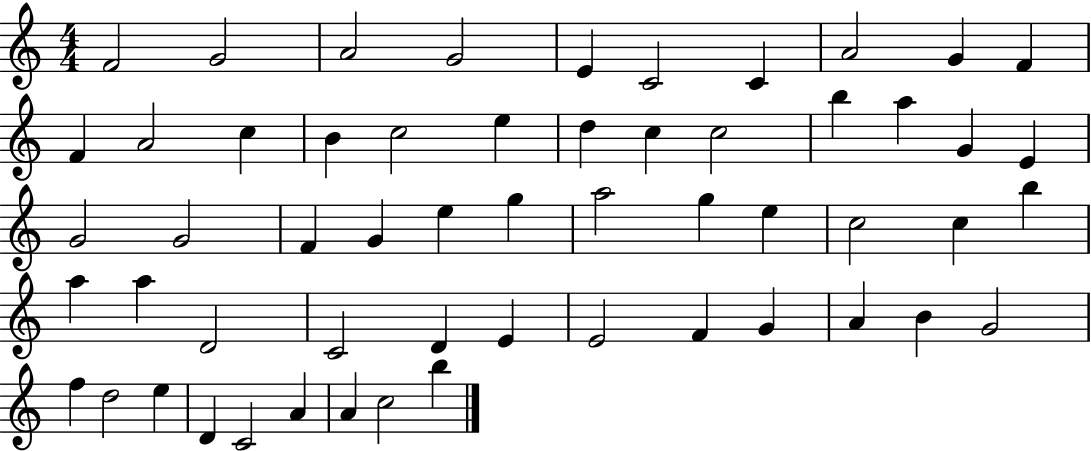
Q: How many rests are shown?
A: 0